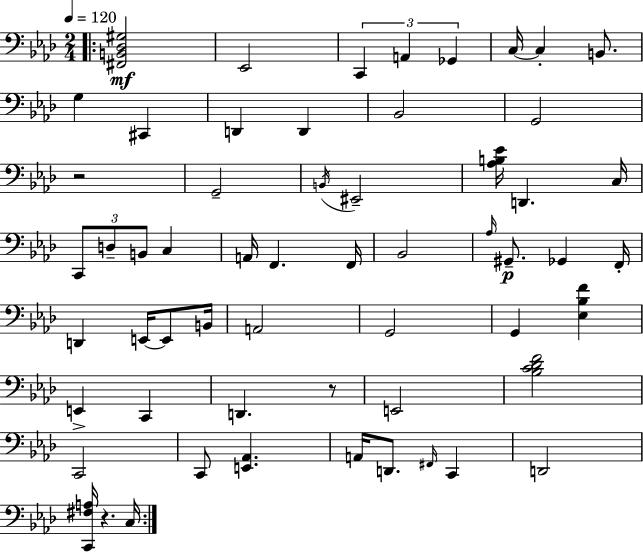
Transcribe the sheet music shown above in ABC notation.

X:1
T:
M:2/4
L:1/8
Q:1/4=120
K:Ab clef=bass
|: !mf![^F,,=B,,D,^G,]4 | E,,4 | (3C,,2 =A,,2 _G,,2 | C,/2- .C,2 =B,,3/2 |
G,2 ^C,,2 | =D,,2 =D,,2 | B,,4 | G,,4 |
z4 | !tenuto!G,,4 | {/=B,,/2} !tenuto!^E,,4 | [A,=B,E]/2 =D,,3 C,/2 |
(3C,, !tenuto!=D, =B,, C,2 | =A,,/2 F,,3 F,,/2 | B,,4 | {A,/2} !p!!tenuto!^G,,3/2 _G,,2 .F,,/2 |
=D,,2 =E,,/2- =E,, =B,,/2 | =A,,4 | G,,4 | G,,2 [E,B,F]2 |
!accent!=E,,2 C,,2 | =D,,3 z | =E,,4 | [B,CDF]4 |
C,,4 | C,, [=E,,A,,]3 | =A,,/2 =D,,3/2 {^F,,/2} C,,2 | =D,,4 |
[C,,^F,=A,]/2 z3 C,/2 :|